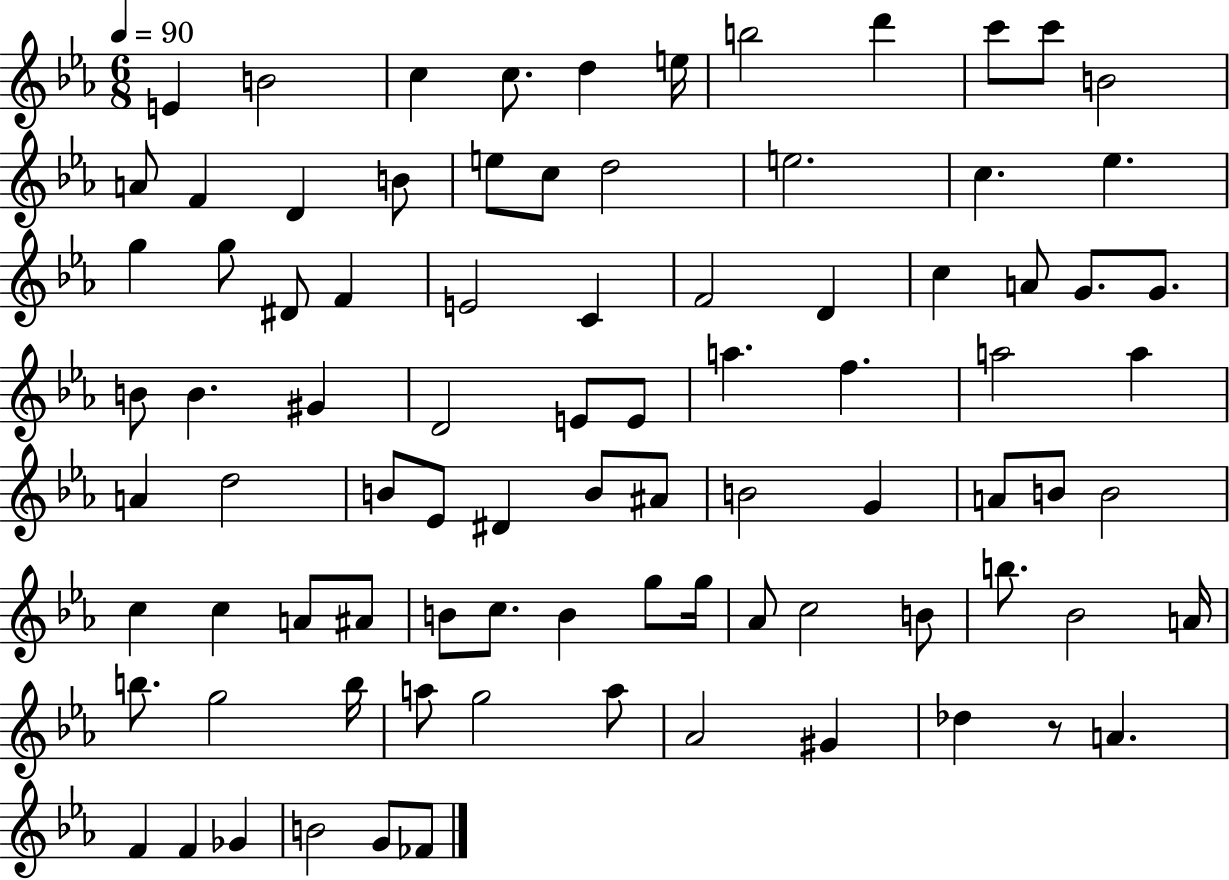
{
  \clef treble
  \numericTimeSignature
  \time 6/8
  \key ees \major
  \tempo 4 = 90
  e'4 b'2 | c''4 c''8. d''4 e''16 | b''2 d'''4 | c'''8 c'''8 b'2 | \break a'8 f'4 d'4 b'8 | e''8 c''8 d''2 | e''2. | c''4. ees''4. | \break g''4 g''8 dis'8 f'4 | e'2 c'4 | f'2 d'4 | c''4 a'8 g'8. g'8. | \break b'8 b'4. gis'4 | d'2 e'8 e'8 | a''4. f''4. | a''2 a''4 | \break a'4 d''2 | b'8 ees'8 dis'4 b'8 ais'8 | b'2 g'4 | a'8 b'8 b'2 | \break c''4 c''4 a'8 ais'8 | b'8 c''8. b'4 g''8 g''16 | aes'8 c''2 b'8 | b''8. bes'2 a'16 | \break b''8. g''2 b''16 | a''8 g''2 a''8 | aes'2 gis'4 | des''4 r8 a'4. | \break f'4 f'4 ges'4 | b'2 g'8 fes'8 | \bar "|."
}